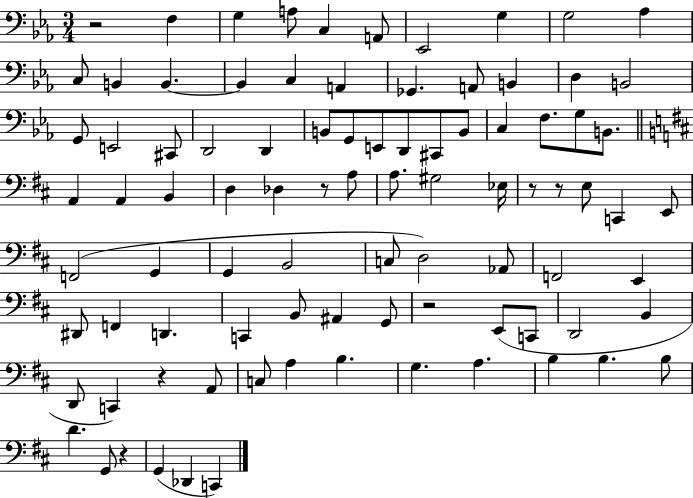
X:1
T:
M:3/4
L:1/8
K:Eb clef=bass
z4 F,2 | G,2 =A, C,2 =A,, | E,,4 G,2 | G,4 A,2 |
C, =B,,2 =B,,3- | =B,,2 C,2 =A,,2 | _G,,3 =A,, =B,,2 | D,2 =B,,4 |
G,, =E,,4 ^C,, | D,,4 D,,2 | =B,, G,, =E,, D,, ^C,, =B,, | C,2 F,3/2 G, =B,,3/2 ||
K:D clef=bass
A,,2 A,,2 B,,2 | D,2 _D,2 z A, | A,3/2 ^G,4 _E,/2 | z z E, =C,,2 E,, |
(=F,,4 G,,2 | G,,2 B,,4 | =C, D,4) _A,, | =F,,4 E,,2 |
^D,, =F,,2 =D,,3 | =C,,2 B,, ^A,,2 G,, | z4 (E,, =C,, | D,,4 B,,2 |
D,, =C,,2) z2 A,, | =C, A,2 B,3 | G,3 A,3 | B,2 B,3 B, |
D3 G,, z2 | (G,,2 _D,,2 =C,,2) |]